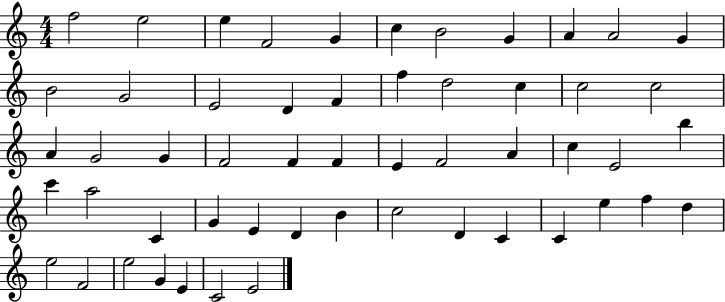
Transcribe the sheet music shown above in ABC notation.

X:1
T:
M:4/4
L:1/8
K:C
f4 e4 | e2 F4 G2 | c2 B4 G2 | A2 A4 G2 |
B4 G4 | E4 D2 F2 | f2 d4 c2 | c4 c4 |
A2 G4 G2 | F4 F2 F2 | E2 F4 A2 | c2 E4 b2 |
c'2 a4 C2 | G2 E2 D2 B2 | c4 D2 C2 | C2 e2 f2 d2 |
e4 F4 | e4 G2 E2 | C4 E4 |]